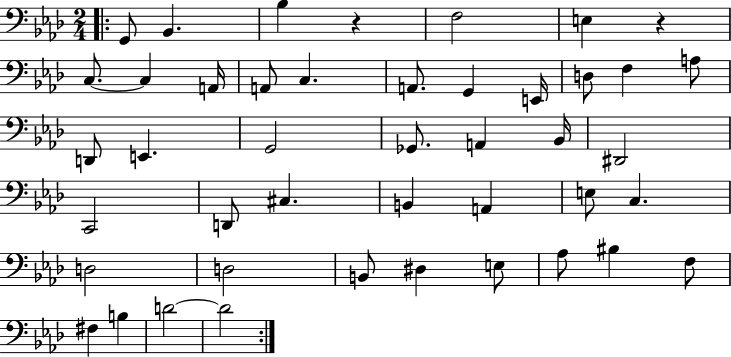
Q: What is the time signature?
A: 2/4